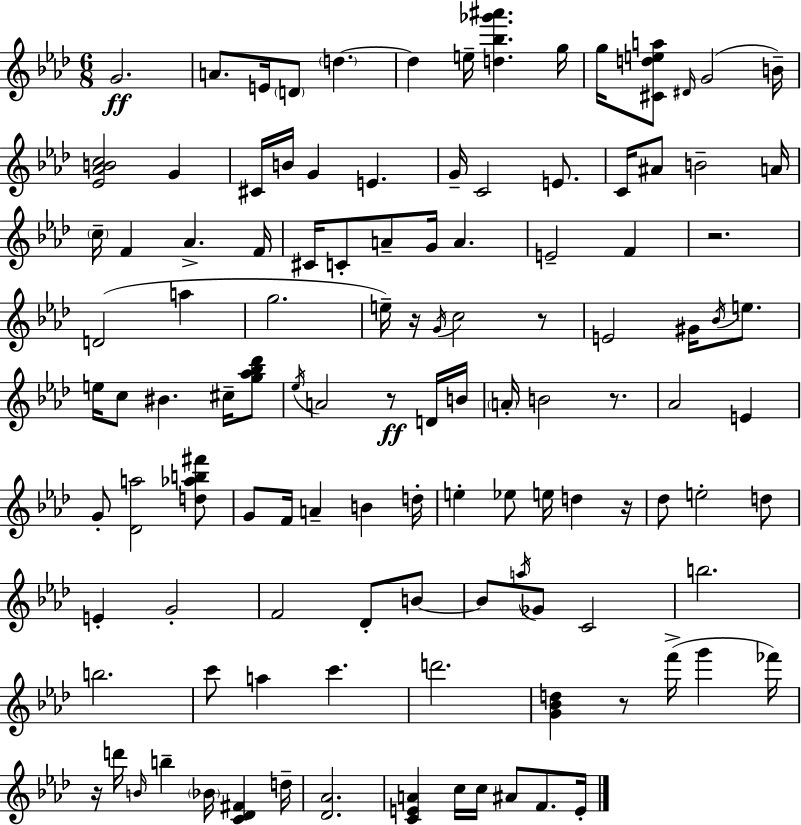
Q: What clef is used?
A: treble